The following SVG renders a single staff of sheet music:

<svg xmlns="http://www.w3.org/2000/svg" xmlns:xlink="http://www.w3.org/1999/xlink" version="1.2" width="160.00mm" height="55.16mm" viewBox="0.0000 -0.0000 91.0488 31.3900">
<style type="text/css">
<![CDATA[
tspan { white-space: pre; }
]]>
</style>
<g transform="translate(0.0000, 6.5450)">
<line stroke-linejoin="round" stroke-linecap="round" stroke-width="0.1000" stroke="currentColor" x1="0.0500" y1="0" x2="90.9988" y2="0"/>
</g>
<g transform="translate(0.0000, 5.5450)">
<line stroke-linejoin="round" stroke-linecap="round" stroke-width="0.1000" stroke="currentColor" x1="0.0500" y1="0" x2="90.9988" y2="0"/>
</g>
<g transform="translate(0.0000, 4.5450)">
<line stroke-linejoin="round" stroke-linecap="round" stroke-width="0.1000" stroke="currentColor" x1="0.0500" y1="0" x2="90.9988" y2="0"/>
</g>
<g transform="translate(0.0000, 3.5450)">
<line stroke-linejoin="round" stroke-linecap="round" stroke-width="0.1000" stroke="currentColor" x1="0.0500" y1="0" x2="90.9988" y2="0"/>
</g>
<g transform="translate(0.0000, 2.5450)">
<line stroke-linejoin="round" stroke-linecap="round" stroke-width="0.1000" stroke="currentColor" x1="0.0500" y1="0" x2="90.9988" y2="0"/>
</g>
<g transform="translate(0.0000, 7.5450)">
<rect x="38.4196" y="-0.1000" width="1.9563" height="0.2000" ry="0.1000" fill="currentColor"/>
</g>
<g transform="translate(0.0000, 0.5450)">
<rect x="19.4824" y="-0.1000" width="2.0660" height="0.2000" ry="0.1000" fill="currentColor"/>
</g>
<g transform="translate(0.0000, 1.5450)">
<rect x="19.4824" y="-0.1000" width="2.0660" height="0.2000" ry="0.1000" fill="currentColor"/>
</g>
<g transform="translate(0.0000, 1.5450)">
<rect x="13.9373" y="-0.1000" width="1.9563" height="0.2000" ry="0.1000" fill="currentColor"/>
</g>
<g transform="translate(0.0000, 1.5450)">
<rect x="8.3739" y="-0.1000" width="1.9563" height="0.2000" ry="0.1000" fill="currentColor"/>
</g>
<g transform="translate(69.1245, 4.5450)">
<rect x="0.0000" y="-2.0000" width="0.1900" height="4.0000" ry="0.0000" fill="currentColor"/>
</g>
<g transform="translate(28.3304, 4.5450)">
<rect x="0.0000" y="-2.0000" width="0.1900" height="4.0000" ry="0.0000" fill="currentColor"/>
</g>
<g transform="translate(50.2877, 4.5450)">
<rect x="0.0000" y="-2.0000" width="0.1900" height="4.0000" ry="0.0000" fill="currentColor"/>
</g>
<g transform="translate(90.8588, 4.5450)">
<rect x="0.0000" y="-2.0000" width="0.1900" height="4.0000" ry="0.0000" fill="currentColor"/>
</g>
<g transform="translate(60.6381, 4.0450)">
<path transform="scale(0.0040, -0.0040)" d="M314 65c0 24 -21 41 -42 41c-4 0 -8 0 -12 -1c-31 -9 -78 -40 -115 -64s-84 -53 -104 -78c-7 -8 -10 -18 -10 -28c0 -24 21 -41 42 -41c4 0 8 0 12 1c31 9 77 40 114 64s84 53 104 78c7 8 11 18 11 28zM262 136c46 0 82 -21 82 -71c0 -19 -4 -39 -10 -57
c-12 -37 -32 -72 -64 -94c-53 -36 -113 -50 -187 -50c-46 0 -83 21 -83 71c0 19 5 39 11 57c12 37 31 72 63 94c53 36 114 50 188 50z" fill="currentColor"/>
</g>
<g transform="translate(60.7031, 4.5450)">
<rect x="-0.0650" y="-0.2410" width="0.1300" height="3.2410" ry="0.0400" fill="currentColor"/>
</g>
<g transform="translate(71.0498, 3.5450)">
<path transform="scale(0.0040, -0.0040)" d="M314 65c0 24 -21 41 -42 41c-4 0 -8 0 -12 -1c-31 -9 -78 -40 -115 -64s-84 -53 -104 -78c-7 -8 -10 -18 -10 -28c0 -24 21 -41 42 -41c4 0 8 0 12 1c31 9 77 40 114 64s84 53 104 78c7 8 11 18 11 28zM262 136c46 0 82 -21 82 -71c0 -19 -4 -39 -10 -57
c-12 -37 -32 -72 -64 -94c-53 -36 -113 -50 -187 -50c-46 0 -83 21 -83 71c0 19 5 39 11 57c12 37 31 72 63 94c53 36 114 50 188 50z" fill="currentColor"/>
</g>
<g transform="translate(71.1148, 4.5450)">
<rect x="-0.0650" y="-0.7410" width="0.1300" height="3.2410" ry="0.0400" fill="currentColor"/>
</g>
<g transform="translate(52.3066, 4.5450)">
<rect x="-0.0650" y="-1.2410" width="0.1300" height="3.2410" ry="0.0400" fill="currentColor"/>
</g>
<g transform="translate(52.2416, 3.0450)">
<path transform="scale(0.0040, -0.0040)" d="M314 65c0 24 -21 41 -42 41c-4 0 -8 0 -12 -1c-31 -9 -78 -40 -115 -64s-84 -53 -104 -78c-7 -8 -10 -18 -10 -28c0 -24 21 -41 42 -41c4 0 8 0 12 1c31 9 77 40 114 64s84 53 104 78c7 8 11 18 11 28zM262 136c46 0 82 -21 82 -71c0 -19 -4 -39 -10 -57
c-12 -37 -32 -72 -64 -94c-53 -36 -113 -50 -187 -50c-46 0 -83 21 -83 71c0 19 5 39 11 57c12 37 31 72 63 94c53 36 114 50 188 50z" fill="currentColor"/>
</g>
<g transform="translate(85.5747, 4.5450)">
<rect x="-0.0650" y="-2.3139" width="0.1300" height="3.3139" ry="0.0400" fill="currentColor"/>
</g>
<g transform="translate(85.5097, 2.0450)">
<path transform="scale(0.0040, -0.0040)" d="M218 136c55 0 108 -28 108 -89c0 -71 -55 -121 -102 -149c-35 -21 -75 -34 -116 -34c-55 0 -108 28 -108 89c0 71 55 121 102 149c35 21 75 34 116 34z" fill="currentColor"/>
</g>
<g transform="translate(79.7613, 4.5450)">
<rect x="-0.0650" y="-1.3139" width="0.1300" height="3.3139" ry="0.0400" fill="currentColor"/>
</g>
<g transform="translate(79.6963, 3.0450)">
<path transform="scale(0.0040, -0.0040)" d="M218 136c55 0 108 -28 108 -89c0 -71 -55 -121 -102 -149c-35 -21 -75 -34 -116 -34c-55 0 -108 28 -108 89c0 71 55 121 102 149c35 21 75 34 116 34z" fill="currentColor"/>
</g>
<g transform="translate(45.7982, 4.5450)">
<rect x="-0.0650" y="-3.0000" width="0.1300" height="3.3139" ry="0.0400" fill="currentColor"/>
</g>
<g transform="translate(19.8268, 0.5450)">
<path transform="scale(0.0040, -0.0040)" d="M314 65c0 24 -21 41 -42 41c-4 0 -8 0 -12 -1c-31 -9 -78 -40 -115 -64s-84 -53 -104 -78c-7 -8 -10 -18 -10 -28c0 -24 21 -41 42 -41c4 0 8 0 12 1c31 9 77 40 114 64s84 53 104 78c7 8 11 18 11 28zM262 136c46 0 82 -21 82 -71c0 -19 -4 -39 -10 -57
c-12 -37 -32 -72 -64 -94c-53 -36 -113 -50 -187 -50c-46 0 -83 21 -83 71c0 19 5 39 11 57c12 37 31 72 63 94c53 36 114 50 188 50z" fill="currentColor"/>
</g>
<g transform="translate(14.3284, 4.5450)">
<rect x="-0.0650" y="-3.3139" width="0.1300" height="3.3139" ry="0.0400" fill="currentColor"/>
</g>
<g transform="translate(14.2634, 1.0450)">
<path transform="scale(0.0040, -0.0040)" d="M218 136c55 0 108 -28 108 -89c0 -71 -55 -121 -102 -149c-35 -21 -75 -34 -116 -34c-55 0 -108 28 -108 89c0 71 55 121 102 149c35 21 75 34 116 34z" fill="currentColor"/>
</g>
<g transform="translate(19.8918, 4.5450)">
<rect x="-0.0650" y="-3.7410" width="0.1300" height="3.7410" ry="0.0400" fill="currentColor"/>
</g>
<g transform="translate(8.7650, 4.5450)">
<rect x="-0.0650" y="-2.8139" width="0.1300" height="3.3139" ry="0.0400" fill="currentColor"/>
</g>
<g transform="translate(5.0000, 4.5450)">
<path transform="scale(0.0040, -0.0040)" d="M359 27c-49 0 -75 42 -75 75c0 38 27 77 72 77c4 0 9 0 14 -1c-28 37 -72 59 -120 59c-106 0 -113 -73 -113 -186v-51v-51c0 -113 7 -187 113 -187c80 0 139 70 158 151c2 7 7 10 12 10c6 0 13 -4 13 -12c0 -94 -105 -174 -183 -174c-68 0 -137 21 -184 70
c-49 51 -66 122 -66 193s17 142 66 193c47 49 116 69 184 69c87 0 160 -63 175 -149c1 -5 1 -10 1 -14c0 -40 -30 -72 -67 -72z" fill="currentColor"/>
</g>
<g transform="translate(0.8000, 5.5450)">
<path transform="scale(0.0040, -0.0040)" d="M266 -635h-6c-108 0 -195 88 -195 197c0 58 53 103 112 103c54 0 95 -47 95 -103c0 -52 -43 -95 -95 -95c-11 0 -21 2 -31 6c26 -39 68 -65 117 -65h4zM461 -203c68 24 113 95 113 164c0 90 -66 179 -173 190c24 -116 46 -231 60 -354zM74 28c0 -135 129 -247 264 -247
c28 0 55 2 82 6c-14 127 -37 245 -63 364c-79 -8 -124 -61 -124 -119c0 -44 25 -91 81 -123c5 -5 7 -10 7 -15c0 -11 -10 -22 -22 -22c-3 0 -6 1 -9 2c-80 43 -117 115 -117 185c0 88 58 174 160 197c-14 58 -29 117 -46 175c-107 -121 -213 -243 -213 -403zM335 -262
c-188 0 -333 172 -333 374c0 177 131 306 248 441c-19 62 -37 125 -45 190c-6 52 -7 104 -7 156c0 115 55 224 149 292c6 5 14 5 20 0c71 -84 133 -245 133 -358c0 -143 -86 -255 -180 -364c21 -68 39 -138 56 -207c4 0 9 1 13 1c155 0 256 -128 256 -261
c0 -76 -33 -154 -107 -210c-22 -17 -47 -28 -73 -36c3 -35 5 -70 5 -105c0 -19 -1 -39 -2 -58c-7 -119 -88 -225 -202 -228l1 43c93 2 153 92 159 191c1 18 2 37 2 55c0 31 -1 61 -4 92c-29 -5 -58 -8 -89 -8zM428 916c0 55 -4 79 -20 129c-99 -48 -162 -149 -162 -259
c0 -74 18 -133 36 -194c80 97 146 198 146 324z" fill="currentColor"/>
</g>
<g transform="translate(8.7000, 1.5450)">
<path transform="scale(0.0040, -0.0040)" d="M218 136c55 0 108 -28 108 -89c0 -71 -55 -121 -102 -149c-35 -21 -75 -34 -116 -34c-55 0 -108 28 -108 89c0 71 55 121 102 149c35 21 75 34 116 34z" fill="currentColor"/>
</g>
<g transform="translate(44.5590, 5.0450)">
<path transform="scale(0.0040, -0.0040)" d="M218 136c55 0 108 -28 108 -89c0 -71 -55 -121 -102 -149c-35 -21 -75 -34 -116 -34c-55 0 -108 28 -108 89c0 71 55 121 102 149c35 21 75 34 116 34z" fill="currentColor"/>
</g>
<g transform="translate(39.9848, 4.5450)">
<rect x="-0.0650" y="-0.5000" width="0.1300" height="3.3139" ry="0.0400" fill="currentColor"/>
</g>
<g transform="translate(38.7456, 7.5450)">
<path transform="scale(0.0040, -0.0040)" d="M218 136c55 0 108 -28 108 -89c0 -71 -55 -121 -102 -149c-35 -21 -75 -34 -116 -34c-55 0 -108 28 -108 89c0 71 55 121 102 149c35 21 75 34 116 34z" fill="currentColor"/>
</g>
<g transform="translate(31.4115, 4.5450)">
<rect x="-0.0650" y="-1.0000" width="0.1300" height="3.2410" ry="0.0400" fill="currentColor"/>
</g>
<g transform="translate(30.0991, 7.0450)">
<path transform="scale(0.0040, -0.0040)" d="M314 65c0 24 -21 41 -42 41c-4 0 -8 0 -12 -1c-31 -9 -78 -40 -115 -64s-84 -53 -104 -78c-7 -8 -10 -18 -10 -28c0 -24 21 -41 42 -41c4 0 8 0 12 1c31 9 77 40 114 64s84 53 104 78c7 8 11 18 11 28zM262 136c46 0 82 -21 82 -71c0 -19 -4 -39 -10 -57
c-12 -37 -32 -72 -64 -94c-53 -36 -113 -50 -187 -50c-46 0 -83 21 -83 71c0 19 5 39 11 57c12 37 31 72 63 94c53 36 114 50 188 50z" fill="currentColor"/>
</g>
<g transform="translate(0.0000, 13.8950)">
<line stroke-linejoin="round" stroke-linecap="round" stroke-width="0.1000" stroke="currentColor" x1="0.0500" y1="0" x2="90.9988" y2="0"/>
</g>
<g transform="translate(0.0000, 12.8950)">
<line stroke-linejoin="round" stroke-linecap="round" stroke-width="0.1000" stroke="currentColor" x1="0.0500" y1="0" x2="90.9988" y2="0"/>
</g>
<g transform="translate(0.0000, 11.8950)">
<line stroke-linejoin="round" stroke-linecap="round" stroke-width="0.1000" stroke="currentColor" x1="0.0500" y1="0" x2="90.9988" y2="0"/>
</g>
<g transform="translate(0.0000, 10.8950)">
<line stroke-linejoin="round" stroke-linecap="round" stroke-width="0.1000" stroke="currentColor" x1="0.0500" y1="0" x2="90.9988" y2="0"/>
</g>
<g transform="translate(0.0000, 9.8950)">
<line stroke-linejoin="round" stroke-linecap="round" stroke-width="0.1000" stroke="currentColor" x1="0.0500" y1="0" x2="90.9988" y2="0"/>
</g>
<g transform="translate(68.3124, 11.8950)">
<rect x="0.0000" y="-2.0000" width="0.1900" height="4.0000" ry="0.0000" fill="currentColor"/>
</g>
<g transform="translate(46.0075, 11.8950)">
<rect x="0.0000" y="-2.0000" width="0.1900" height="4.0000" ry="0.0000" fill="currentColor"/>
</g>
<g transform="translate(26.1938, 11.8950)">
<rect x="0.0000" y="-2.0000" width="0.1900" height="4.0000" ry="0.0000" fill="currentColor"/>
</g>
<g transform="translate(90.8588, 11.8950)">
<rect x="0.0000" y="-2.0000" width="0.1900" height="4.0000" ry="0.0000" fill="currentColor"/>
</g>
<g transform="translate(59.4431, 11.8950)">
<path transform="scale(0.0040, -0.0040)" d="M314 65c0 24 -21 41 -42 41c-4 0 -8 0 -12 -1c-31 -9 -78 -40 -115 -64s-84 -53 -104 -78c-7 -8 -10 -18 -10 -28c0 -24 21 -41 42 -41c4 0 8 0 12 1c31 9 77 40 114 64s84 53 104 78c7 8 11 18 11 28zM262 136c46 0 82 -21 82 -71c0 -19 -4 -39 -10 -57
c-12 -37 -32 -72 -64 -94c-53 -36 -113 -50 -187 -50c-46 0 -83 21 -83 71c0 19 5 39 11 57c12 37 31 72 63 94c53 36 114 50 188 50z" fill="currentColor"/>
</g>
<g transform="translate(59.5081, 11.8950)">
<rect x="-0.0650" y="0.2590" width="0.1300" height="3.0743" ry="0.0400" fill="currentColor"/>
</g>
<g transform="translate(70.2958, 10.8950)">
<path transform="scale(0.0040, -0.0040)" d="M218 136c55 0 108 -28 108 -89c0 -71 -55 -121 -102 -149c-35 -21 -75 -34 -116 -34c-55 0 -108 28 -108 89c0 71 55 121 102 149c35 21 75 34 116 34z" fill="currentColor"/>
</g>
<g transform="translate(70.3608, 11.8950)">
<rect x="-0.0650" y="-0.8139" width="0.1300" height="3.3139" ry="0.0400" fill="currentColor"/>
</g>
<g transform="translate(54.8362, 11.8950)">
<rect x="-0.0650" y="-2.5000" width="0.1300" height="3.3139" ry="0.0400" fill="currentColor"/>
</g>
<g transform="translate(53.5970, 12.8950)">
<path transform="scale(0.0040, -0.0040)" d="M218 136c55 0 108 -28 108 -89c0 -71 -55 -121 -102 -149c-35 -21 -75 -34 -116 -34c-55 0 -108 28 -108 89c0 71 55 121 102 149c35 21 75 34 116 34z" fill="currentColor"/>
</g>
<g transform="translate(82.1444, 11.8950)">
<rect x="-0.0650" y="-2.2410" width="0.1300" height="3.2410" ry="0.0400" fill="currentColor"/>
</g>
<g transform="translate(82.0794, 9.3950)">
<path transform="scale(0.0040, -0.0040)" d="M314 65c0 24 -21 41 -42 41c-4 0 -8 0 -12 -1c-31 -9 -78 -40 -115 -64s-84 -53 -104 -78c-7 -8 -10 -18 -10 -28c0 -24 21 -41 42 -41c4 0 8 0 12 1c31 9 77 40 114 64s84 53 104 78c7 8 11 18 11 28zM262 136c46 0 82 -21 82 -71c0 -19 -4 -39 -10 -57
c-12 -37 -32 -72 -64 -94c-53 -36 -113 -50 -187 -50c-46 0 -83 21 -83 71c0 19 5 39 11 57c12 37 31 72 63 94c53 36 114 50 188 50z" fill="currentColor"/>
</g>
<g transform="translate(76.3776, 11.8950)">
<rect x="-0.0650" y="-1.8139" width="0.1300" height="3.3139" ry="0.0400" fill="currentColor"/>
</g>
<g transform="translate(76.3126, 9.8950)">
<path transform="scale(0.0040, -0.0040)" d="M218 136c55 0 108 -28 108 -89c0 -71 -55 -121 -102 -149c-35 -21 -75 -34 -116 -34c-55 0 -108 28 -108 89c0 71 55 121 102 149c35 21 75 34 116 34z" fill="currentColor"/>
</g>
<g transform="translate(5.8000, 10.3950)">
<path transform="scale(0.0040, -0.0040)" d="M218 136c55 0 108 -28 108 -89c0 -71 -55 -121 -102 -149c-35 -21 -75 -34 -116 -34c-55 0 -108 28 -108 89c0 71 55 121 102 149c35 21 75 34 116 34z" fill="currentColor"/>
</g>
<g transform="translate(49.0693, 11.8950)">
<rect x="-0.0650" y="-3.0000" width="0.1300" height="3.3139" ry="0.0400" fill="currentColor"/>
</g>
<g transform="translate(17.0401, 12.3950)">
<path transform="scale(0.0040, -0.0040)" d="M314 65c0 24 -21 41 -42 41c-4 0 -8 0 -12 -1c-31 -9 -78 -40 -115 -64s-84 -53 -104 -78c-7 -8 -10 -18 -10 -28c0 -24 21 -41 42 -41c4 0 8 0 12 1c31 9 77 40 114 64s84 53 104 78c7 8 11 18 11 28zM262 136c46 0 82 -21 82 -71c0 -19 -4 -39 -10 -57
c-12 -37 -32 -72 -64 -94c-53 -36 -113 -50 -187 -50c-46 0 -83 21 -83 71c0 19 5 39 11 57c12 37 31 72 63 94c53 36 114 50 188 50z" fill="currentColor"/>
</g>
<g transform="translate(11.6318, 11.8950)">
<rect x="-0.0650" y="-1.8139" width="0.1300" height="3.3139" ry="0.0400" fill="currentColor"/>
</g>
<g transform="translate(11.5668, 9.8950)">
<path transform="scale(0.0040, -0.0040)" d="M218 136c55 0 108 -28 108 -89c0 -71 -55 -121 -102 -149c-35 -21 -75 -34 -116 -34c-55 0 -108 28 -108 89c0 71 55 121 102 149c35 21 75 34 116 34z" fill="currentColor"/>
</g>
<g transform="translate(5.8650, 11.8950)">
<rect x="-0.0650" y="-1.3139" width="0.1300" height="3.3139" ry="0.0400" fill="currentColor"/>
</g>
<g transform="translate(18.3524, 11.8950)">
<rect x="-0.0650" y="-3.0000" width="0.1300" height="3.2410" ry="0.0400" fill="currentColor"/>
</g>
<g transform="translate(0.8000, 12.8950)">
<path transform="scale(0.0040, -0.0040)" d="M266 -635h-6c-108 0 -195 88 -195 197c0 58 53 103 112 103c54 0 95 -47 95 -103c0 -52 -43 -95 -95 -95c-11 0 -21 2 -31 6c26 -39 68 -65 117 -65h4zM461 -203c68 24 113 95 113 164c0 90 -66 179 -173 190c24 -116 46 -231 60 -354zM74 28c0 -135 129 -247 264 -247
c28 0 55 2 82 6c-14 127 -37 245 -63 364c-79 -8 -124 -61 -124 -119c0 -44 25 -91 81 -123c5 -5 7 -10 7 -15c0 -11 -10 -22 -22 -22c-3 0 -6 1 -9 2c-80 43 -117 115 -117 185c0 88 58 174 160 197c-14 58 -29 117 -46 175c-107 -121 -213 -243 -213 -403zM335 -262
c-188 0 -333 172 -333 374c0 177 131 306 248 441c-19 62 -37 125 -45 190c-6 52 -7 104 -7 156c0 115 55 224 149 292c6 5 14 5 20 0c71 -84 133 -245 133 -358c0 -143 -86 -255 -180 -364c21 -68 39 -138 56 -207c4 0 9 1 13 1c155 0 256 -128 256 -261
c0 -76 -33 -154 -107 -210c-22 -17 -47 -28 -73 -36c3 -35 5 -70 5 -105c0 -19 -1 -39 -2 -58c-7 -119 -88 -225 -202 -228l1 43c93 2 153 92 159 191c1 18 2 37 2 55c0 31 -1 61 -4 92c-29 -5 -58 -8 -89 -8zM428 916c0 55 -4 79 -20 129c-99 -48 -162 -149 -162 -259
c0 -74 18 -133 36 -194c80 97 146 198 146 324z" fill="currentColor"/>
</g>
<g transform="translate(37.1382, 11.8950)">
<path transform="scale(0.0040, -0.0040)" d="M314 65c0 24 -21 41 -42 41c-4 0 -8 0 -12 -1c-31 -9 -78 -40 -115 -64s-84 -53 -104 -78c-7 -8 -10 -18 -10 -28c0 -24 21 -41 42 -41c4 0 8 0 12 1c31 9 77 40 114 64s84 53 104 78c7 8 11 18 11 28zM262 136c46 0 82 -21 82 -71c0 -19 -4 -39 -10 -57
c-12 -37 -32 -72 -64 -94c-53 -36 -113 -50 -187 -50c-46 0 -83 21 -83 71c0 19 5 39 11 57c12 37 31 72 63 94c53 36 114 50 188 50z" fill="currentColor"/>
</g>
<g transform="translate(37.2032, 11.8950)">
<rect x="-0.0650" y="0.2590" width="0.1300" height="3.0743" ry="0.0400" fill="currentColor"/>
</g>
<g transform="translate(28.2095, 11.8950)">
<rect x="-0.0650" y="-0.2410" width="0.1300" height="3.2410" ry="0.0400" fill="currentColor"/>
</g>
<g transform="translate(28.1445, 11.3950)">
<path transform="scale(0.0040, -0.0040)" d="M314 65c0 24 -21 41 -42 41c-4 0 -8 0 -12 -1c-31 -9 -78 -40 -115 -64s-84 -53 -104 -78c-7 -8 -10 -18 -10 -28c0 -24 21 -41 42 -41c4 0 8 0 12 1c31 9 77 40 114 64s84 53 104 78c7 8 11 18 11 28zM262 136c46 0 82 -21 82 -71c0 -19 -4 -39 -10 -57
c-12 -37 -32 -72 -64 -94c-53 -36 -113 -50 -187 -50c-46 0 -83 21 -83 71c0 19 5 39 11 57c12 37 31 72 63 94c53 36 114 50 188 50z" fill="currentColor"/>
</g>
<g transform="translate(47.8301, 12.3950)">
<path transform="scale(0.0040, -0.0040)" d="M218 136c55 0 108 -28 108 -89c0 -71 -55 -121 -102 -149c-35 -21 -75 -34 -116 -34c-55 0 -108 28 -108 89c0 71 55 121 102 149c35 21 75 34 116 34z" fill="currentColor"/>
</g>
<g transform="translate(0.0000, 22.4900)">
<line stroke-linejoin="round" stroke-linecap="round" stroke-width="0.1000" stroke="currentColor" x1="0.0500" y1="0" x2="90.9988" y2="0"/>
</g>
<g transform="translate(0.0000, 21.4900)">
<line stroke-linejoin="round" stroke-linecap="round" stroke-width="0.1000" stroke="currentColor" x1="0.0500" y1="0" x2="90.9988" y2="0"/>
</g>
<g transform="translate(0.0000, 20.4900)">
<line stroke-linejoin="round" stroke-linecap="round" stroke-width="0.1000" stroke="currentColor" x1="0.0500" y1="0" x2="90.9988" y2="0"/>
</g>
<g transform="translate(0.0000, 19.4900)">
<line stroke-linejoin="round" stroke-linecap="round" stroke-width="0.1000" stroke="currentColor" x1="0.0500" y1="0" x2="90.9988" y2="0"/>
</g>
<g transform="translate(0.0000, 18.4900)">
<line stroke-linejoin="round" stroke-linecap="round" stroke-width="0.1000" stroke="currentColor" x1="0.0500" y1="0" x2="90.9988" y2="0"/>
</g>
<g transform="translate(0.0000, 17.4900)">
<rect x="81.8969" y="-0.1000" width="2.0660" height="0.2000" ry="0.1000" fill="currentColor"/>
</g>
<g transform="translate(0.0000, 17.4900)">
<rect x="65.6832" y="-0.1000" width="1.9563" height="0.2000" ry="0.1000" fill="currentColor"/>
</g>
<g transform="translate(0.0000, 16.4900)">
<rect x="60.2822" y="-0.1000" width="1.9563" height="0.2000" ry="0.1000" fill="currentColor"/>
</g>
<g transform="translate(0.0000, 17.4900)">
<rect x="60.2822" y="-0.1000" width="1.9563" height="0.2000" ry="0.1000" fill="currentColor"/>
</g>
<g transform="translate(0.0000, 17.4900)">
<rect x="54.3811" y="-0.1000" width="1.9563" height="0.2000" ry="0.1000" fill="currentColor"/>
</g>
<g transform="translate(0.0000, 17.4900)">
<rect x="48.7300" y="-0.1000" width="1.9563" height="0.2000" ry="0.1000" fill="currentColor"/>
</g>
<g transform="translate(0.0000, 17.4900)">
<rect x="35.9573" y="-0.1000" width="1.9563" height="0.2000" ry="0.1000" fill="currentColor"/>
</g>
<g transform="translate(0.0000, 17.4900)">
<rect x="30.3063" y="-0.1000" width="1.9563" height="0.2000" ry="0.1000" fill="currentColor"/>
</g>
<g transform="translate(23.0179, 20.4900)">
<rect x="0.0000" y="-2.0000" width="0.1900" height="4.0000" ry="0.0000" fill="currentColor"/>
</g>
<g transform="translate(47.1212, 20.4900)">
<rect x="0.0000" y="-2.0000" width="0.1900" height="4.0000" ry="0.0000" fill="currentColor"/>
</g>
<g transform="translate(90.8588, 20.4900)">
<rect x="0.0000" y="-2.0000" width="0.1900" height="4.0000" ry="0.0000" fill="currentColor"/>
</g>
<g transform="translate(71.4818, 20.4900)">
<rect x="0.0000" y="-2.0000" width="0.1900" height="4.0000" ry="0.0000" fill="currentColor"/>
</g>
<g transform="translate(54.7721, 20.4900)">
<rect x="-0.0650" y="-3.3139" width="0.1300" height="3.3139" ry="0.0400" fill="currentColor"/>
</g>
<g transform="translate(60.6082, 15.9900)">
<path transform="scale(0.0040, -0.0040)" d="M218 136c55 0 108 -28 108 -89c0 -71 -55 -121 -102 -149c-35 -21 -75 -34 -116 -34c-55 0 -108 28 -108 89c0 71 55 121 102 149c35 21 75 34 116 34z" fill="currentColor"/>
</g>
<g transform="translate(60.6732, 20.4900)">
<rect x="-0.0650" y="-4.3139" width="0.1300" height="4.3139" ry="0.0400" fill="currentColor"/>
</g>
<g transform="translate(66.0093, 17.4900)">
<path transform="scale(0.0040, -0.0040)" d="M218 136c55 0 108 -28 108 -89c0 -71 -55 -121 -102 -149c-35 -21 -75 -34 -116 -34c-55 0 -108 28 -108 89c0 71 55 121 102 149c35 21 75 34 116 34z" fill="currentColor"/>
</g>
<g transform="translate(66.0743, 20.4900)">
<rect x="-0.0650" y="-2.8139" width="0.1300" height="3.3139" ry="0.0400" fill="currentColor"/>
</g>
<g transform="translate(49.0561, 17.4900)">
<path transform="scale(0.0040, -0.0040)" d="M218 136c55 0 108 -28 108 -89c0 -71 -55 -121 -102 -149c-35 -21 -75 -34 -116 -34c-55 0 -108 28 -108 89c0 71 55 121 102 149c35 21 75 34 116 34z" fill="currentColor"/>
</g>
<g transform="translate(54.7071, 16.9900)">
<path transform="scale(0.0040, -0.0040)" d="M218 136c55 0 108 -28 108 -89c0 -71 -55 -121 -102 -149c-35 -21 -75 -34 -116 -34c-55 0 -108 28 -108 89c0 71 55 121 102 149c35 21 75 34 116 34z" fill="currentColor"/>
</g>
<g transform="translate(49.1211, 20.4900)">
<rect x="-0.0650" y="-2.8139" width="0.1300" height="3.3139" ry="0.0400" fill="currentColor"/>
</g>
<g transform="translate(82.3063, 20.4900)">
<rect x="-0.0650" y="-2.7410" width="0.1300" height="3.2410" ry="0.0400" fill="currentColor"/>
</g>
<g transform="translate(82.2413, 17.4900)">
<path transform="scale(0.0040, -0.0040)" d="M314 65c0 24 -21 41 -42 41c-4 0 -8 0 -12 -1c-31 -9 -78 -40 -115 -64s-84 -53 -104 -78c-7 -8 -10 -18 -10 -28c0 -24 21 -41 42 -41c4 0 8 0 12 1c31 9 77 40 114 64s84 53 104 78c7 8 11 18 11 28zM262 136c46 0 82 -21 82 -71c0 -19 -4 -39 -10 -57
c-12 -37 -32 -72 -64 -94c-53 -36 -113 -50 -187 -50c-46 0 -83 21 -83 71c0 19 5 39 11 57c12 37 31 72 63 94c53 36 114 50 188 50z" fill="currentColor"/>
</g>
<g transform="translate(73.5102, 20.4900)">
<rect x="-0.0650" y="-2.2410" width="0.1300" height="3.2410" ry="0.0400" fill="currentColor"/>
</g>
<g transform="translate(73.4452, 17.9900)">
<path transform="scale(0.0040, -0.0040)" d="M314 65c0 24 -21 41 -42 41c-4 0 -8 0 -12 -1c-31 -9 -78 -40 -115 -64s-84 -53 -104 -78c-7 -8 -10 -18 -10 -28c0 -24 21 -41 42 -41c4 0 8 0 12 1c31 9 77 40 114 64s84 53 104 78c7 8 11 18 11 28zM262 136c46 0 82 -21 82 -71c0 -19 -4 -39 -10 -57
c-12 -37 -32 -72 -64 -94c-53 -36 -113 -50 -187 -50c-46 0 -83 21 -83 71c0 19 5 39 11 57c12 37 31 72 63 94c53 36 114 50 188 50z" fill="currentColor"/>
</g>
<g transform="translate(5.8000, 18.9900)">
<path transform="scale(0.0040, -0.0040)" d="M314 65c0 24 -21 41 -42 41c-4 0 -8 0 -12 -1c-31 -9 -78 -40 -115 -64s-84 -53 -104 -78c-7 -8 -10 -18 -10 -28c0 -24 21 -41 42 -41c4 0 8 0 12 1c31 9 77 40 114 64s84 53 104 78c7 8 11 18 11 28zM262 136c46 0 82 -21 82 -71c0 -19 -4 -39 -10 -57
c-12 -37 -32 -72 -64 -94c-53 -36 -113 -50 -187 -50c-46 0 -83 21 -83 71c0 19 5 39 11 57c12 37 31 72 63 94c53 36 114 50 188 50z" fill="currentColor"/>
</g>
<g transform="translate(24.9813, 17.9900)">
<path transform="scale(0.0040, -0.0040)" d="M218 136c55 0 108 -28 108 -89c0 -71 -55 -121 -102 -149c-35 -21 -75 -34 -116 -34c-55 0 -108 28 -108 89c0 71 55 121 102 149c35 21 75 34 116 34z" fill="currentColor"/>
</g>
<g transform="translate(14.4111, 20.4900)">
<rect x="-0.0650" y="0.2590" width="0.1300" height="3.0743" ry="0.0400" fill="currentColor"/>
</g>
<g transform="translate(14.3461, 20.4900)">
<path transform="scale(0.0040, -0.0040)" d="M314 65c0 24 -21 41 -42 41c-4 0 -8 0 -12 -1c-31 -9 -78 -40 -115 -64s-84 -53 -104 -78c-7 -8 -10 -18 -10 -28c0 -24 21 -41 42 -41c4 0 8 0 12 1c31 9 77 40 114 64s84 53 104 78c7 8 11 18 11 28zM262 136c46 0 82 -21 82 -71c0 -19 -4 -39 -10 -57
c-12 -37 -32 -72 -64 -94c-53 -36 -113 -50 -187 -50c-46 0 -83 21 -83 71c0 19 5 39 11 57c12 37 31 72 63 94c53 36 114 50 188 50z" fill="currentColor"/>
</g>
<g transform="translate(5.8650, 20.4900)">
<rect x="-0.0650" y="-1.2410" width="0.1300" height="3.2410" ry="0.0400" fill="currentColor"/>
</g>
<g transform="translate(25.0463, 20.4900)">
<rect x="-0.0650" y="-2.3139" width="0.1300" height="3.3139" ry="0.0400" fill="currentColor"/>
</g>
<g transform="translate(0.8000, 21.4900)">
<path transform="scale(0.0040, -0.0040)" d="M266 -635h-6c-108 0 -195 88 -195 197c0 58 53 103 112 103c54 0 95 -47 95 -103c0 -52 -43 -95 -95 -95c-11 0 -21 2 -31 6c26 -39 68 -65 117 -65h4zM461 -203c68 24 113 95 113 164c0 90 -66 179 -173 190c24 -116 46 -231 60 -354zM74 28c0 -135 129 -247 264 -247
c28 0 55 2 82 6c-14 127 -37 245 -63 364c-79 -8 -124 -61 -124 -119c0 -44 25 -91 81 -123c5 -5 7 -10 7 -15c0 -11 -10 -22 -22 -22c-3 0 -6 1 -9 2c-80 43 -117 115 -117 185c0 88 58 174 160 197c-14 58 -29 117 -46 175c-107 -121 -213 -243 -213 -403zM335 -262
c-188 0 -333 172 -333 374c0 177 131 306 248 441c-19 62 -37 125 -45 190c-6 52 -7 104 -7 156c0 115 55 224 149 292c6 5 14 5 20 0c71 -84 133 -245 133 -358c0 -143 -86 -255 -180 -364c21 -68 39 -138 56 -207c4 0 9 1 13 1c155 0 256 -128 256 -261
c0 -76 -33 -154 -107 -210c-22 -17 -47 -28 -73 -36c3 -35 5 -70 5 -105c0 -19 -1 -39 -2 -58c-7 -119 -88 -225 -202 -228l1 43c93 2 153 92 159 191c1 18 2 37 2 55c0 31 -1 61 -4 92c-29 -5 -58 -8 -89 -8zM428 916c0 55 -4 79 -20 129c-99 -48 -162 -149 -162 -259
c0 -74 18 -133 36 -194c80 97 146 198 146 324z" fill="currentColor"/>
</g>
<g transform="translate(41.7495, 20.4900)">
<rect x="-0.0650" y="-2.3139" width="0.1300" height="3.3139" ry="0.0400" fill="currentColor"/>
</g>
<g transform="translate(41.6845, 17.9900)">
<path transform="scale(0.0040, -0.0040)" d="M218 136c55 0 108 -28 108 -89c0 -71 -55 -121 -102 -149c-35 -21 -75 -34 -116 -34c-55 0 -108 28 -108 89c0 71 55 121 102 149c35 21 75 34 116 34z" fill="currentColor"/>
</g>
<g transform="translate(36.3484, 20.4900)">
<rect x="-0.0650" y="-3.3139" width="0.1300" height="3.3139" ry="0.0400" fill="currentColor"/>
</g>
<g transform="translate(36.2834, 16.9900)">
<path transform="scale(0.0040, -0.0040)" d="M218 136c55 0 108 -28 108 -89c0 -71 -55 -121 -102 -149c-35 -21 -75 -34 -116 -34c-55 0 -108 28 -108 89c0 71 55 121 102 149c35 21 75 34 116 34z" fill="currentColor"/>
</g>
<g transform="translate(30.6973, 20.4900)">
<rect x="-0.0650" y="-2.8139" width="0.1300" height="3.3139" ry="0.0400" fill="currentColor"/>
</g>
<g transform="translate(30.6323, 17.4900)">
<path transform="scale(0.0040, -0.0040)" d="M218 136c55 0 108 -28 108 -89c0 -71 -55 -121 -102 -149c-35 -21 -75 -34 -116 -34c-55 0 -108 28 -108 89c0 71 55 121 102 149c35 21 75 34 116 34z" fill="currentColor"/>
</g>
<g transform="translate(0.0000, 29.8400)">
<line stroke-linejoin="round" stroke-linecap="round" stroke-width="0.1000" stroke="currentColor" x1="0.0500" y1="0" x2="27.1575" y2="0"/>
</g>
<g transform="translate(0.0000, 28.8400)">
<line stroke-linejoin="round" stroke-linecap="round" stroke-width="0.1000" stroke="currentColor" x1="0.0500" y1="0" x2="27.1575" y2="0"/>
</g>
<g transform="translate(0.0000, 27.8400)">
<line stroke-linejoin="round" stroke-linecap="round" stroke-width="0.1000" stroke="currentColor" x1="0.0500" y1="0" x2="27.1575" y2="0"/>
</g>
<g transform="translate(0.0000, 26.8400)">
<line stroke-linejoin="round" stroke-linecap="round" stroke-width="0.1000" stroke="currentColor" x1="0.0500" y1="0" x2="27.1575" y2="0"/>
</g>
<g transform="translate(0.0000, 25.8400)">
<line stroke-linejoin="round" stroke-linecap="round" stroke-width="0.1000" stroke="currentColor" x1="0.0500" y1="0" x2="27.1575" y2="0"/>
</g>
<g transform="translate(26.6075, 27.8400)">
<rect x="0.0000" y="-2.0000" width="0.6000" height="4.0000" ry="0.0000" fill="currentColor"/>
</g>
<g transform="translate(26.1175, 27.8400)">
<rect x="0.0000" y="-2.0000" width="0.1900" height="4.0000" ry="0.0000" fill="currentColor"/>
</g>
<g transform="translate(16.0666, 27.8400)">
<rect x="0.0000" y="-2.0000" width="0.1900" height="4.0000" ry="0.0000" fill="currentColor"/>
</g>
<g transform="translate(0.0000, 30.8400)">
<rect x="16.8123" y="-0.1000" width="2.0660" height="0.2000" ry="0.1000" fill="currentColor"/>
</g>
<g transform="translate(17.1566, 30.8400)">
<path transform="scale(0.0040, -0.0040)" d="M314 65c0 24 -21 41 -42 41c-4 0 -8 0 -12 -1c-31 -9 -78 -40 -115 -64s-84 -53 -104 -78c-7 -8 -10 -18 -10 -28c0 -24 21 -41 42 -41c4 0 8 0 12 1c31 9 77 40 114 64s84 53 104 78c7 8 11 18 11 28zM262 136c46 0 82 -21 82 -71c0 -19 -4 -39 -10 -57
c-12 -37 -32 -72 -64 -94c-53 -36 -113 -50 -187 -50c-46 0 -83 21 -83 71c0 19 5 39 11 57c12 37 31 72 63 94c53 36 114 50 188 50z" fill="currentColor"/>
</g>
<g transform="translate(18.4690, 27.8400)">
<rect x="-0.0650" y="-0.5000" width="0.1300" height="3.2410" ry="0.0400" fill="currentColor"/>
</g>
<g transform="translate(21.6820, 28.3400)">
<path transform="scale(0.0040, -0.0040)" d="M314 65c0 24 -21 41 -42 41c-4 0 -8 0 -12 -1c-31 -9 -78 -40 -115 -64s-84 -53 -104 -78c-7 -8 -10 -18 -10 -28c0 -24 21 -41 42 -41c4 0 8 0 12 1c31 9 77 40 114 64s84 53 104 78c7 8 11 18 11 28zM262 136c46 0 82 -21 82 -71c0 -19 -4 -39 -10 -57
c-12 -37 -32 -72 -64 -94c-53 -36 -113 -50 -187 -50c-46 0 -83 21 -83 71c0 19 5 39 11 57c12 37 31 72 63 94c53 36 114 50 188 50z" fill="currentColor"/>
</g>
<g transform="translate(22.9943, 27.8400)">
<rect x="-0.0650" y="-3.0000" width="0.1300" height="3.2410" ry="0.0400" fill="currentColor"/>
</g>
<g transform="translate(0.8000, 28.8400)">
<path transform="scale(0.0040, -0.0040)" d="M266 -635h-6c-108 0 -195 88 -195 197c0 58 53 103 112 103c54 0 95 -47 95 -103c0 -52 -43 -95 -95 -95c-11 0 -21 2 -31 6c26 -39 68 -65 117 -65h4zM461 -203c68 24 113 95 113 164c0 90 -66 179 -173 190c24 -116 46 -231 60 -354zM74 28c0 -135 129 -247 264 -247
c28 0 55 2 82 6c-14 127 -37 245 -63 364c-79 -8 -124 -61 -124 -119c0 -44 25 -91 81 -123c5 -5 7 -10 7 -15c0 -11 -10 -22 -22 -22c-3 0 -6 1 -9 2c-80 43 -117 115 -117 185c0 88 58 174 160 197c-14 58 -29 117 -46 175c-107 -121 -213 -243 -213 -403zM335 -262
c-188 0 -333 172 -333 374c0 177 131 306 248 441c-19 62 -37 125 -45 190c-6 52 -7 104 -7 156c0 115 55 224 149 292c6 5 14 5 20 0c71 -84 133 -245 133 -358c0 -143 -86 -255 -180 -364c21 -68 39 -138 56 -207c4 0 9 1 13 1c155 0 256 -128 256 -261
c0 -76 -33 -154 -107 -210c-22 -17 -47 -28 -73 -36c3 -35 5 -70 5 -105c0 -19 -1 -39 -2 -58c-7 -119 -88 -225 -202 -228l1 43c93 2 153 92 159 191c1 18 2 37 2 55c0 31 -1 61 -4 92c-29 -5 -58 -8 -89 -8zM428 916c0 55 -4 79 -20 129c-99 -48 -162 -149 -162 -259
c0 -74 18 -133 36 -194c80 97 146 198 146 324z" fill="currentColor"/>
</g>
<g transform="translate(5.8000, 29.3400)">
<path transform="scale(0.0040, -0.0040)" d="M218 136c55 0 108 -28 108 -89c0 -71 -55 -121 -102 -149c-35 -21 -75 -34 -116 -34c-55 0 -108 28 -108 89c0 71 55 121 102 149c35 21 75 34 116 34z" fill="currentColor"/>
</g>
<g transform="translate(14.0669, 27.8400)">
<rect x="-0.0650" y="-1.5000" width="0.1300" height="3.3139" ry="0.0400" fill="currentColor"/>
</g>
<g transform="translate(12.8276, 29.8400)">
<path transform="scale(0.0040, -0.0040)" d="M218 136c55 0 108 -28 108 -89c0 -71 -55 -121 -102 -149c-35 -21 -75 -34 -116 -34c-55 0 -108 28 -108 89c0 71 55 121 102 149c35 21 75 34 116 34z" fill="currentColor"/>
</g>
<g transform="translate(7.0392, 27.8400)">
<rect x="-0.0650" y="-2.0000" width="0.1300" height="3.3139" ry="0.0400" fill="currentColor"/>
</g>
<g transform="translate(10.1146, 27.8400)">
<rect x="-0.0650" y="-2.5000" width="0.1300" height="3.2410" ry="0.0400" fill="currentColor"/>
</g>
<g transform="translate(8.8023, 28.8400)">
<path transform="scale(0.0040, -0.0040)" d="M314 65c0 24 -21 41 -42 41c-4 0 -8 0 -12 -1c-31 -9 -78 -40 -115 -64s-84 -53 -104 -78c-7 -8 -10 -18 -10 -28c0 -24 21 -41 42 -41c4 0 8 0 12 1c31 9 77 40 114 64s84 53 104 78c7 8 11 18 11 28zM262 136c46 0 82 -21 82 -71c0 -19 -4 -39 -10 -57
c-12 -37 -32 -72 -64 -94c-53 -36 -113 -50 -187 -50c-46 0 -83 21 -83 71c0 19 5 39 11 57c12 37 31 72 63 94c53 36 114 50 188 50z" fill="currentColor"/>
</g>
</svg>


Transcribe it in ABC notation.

X:1
T:
M:C
L:1/8
K:C
a2 b2 c'4 | D4 C2 A2 | e4 c4 | d4 e2 g2 |
e2 f2 A4 | c4 B4 | A2 G2 B4 | d2 f2 g4 |
e4 B4 | g2 a2 b2 g2 | a2 b2 d'2 a2 | g4 a4 |
F2 G4 E2 | C4 A4 |]